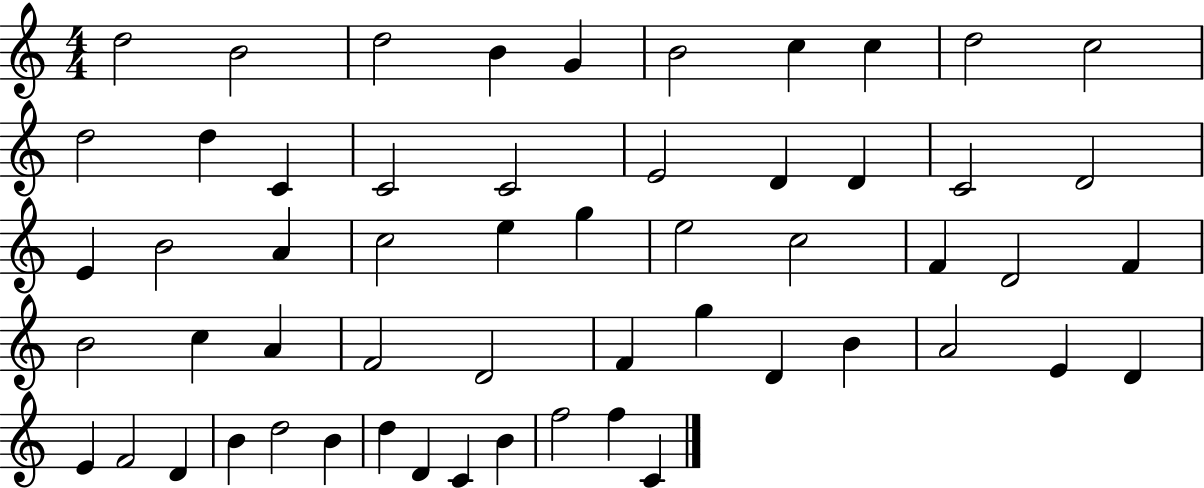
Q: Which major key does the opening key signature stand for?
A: C major